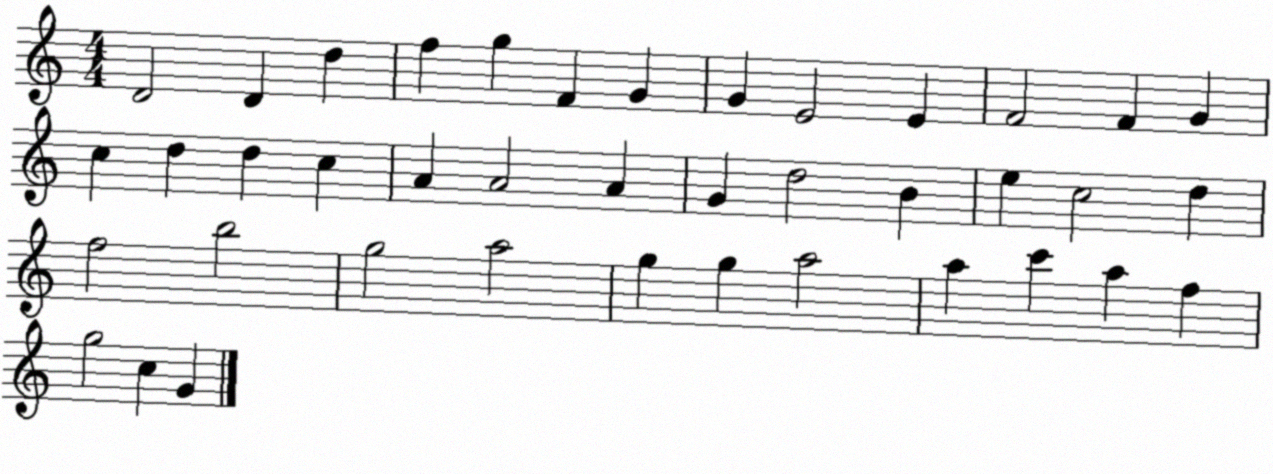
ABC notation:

X:1
T:
M:4/4
L:1/8
K:C
D4 D2 d2 | f2 g2 F2 G2 | G2 E4 E2 | F4 F2 G2 |
c2 d2 d2 c2 | A2 A4 A2 | G2 d4 B2 | e2 c4 d2 |
f4 b4 | g4 a4 | g2 g2 a4 | a2 c'2 a2 f2 |
g4 c2 G2 |]